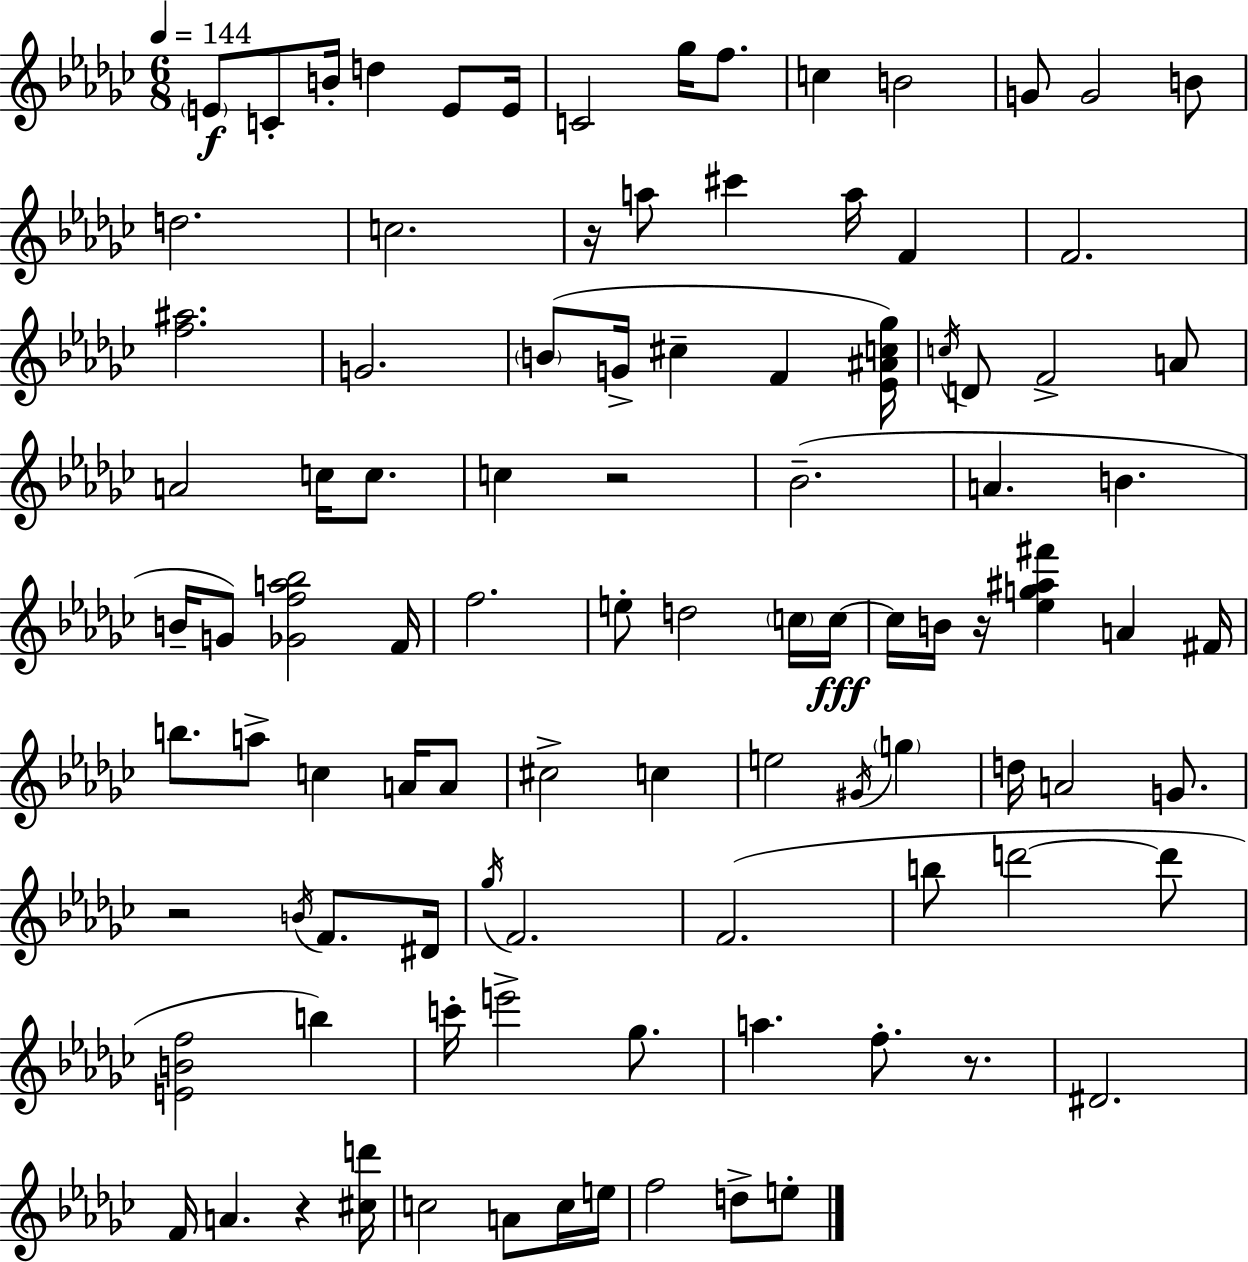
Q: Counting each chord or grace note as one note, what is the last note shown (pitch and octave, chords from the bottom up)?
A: E5